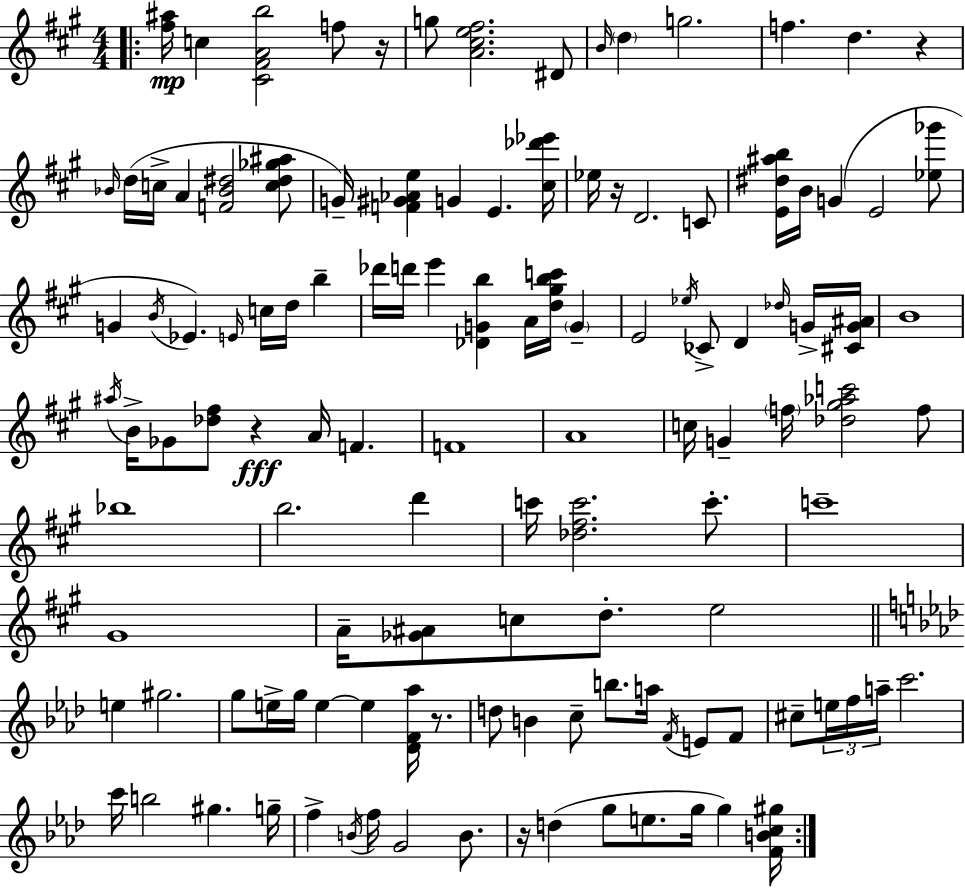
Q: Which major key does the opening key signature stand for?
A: A major